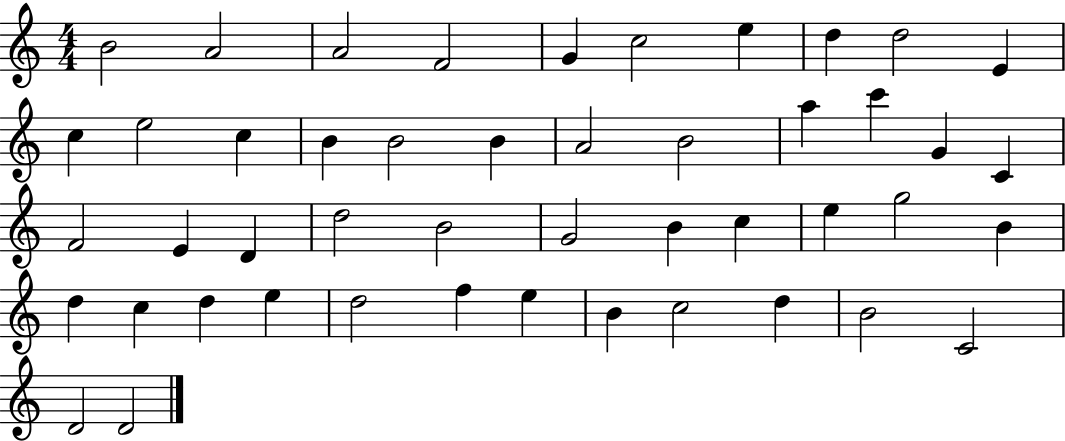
{
  \clef treble
  \numericTimeSignature
  \time 4/4
  \key c \major
  b'2 a'2 | a'2 f'2 | g'4 c''2 e''4 | d''4 d''2 e'4 | \break c''4 e''2 c''4 | b'4 b'2 b'4 | a'2 b'2 | a''4 c'''4 g'4 c'4 | \break f'2 e'4 d'4 | d''2 b'2 | g'2 b'4 c''4 | e''4 g''2 b'4 | \break d''4 c''4 d''4 e''4 | d''2 f''4 e''4 | b'4 c''2 d''4 | b'2 c'2 | \break d'2 d'2 | \bar "|."
}